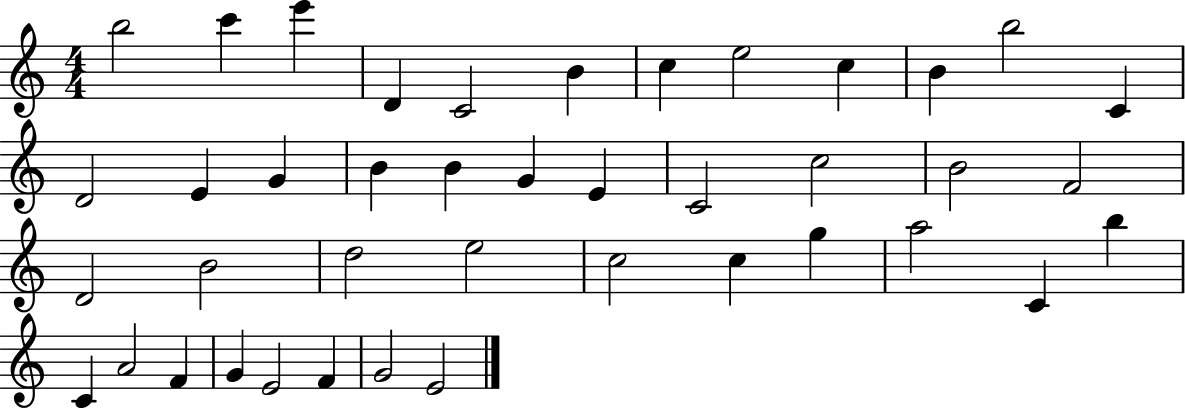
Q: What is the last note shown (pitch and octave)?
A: E4